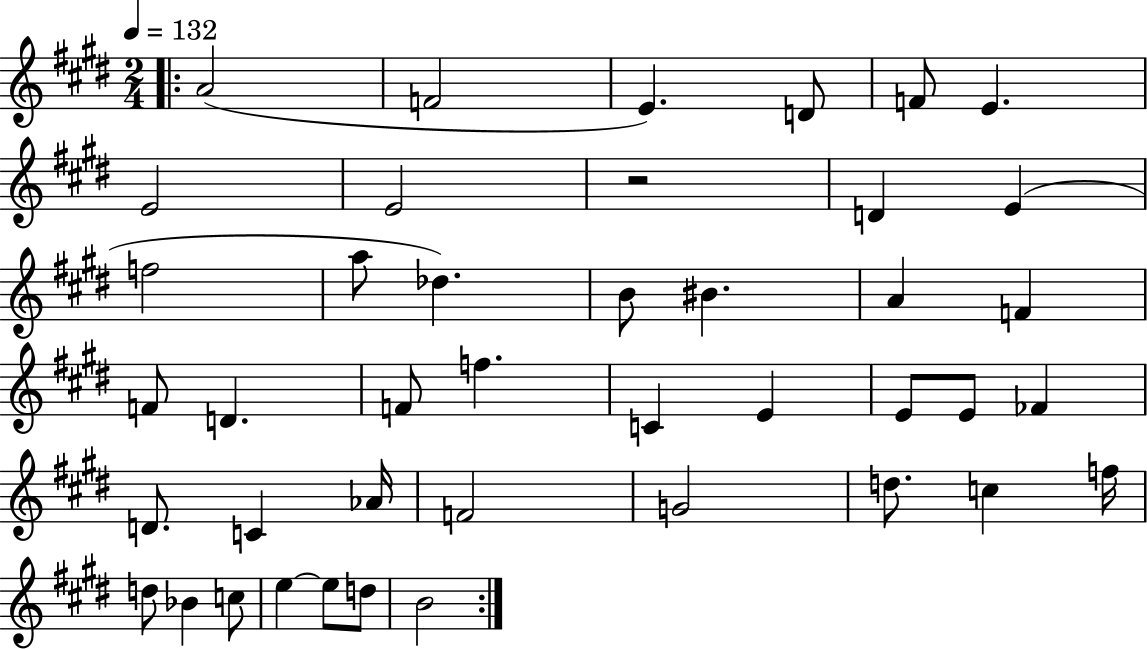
X:1
T:
M:2/4
L:1/8
Q:1/4=132
K:E
|: (A4 | =F4 | E3) =D | =F E3 |
E4 | E4 | z4 | =D2 (E2 |
=f4 | a _d3) | B ^B3 | A2 =F2 |
=F =D3 | =F =f3 | =C2 E2 | E E _F2 |
=D3/2 =C2 _A/2 | =F4 | =G4 | =d3/2 =c2 =f/2 |
=d _B2 =c | e2- e =d | B4 :|